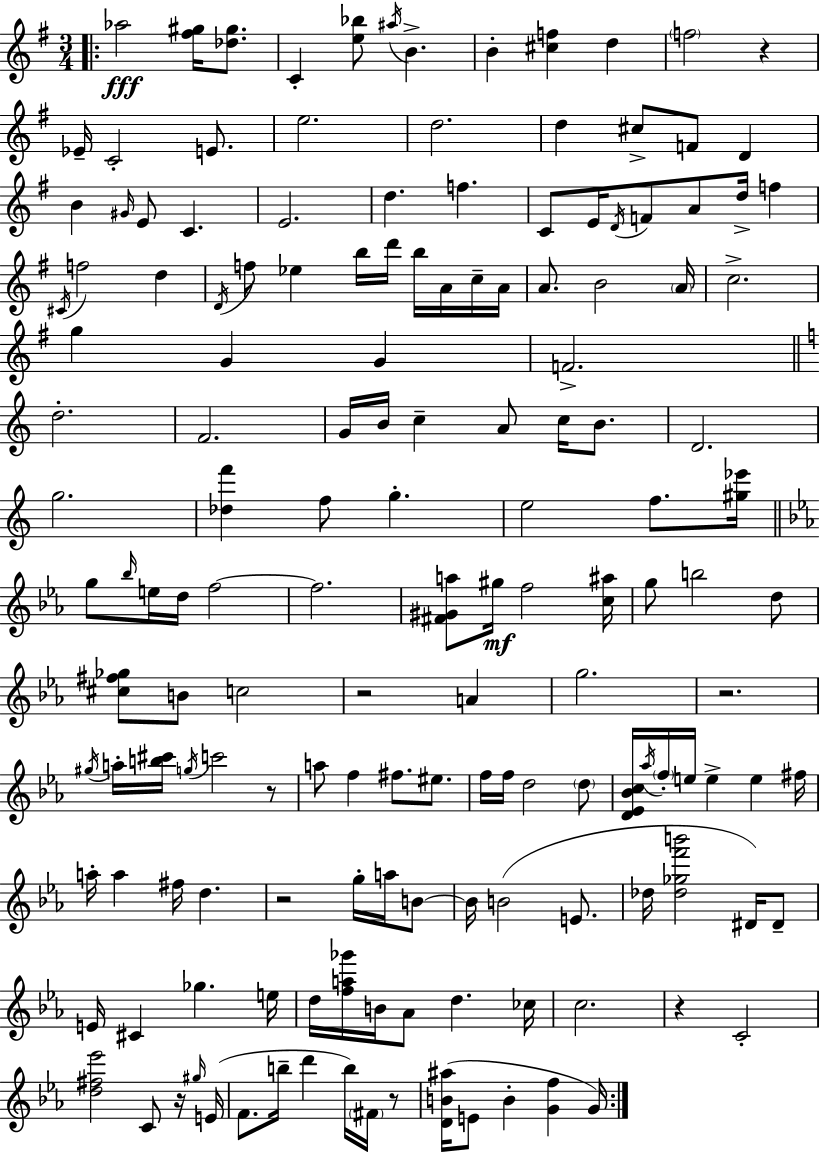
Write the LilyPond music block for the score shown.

{
  \clef treble
  \numericTimeSignature
  \time 3/4
  \key e \minor
  \repeat volta 2 { \bar ".|:" aes''2\fff <fis'' gis''>16 <des'' gis''>8. | c'4-. <e'' bes''>8 \acciaccatura { ais''16 } b'4.-> | b'4-. <cis'' f''>4 d''4 | \parenthesize f''2 r4 | \break ees'16-- c'2-. e'8. | e''2. | d''2. | d''4 cis''8-> f'8 d'4 | \break b'4 \grace { gis'16 } e'8 c'4. | e'2. | d''4. f''4. | c'8 e'16 \acciaccatura { d'16 } f'8 a'8 d''16-> f''4 | \break \acciaccatura { cis'16 } f''2 d''4 | \acciaccatura { d'16 } f''8 ees''4 b''16 d'''16 b''16 a'16 c''16-- a'16 | a'8. b'2 \parenthesize a'16 | c''2.-> | \break g''4 g'4 g'4 | f'2.-> | \bar "||" \break \key c \major d''2.-. | f'2. | g'16 b'16 c''4-- a'8 c''16 b'8. | d'2. | \break g''2. | <des'' f'''>4 f''8 g''4.-. | e''2 f''8. <gis'' ees'''>16 | \bar "||" \break \key c \minor g''8 \grace { bes''16 } e''16 d''16 f''2~ | f''2. | <fis' gis' a''>8 gis''16\mf f''2 <c'' ais''>16 | g''8 b''2 d''8 | \break <cis'' fis'' ges''>8 b'8 c''2 | r2 a'4 | g''2. | r2. | \break \acciaccatura { gis''16 } a''16-. <b'' cis'''>16 \acciaccatura { g''16 } c'''2 r8 | a''8 f''4 fis''8. eis''8. | f''16 f''16 d''2 \parenthesize d''8 | <d' ees' bes' c''>16 \acciaccatura { aes''16 } \parenthesize f''16-. e''16 e''4-> e''4 fis''16 | \break a''16-. a''4 fis''16 d''4. | r2 g''16-. a''16 b'8~ | b'16 b'2( e'8. | des''16 <des'' ges'' f''' b'''>2 dis'16) dis'8-- | \break e'16 cis'4 ges''4. e''16 | d''16 <f'' a'' ges'''>16 b'16 aes'8 d''4. ces''16 | c''2. | r4 c'2-. | \break <d'' fis'' ees'''>2 c'8 r16 \grace { gis''16 } e'16( | f'8. b''16-- d'''4 b''16) \parenthesize fis'16 r8 | <d' b' ais''>16( e'8 b'4-. <g' f''>4 g'16) | }
}